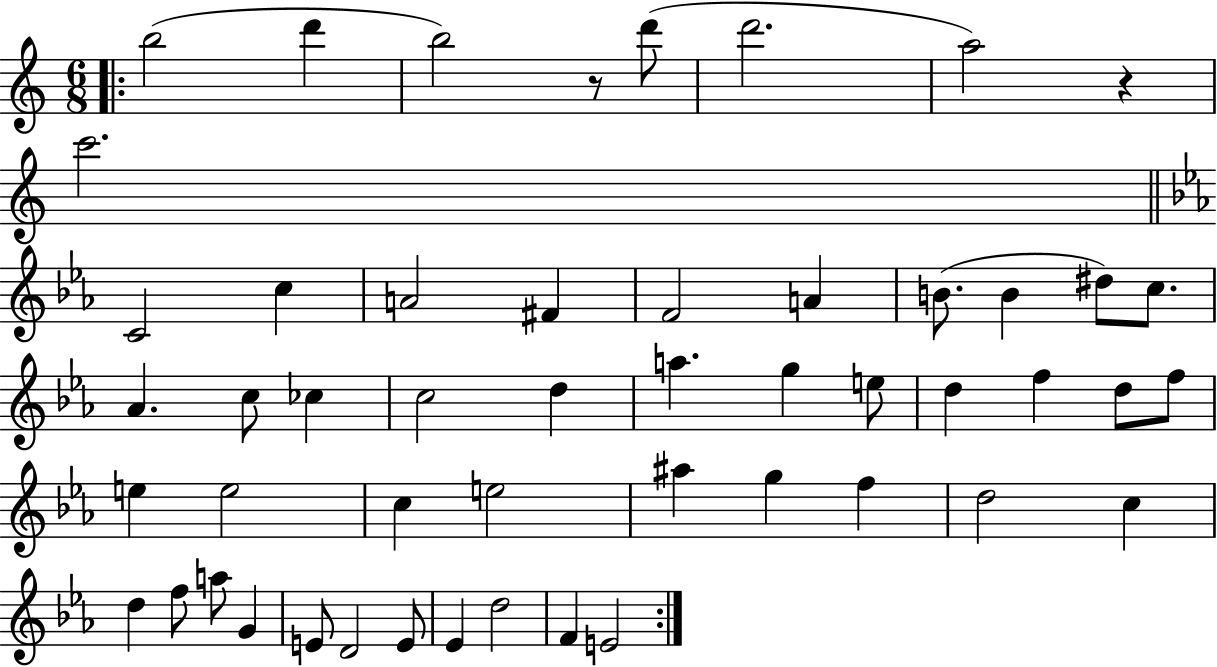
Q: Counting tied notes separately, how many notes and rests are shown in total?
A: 51